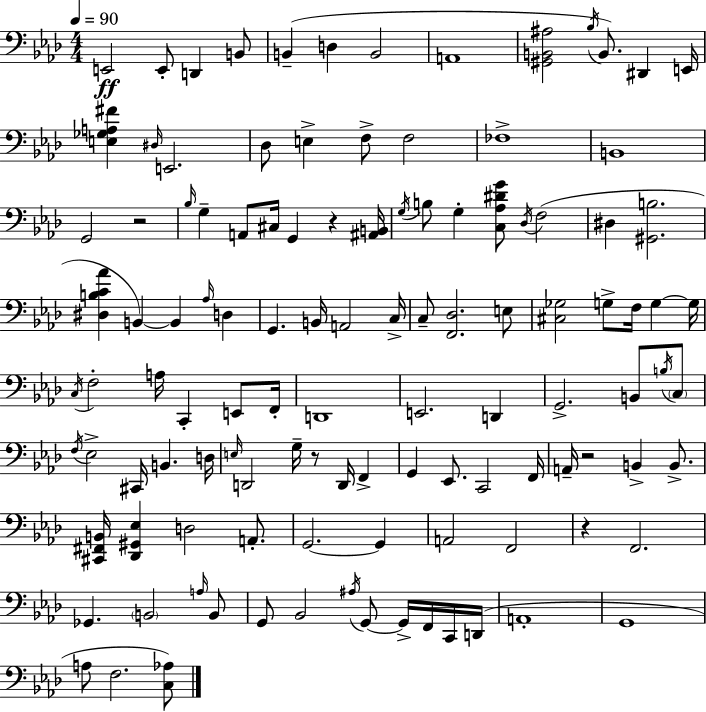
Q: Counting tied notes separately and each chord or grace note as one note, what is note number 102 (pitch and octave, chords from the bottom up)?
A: G2